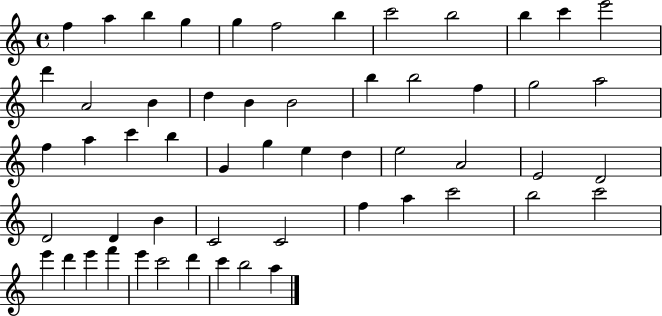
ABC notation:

X:1
T:
M:C
L:1/8
K:C
f2 a2 b2 g2 | g2 f4 b2 | c'4 b4 | b2 c'2 e'4 |
d'2 A4 B2 | d2 B2 B4 | b2 b4 f2 | g4 a4 |
f2 a2 c'2 b2 | G2 g2 e2 d2 | e4 A4 | E4 D4 |
D4 D2 B2 | C4 C4 | f2 a2 c'4 | b4 c'4 |
e'2 d'2 e'2 f'2 | e'2 c'4 d'2 | c'2 b4 a2 |]